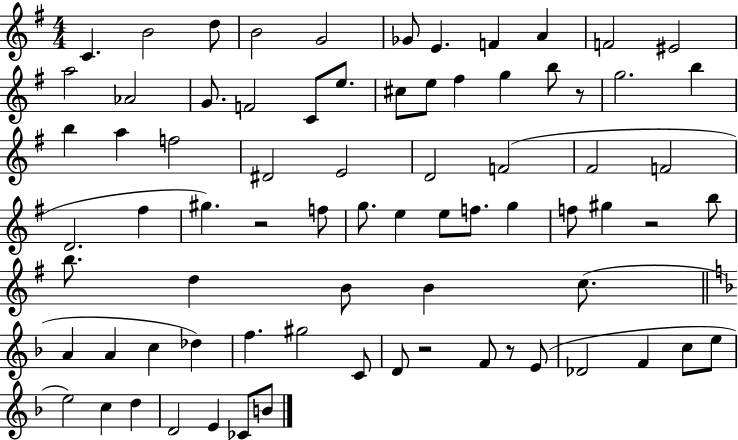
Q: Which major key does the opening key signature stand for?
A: G major